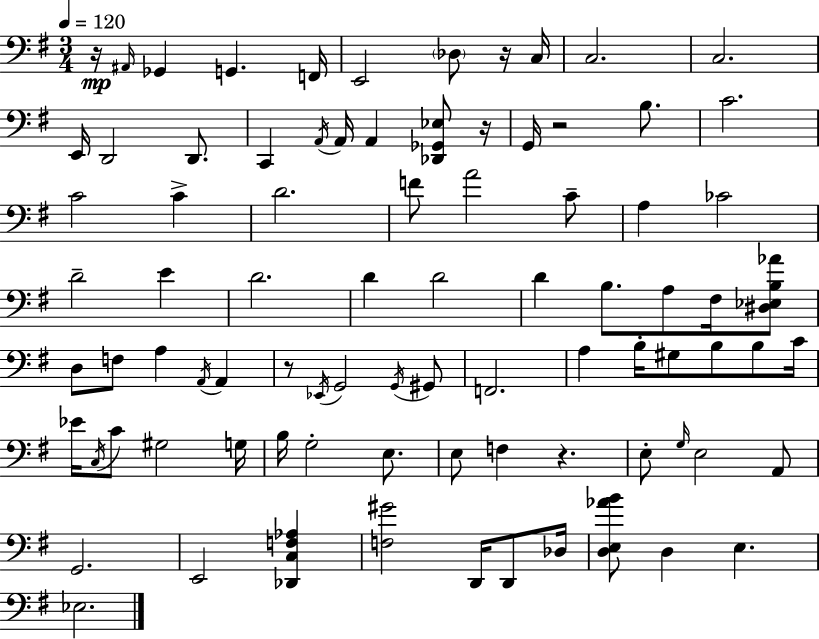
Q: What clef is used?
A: bass